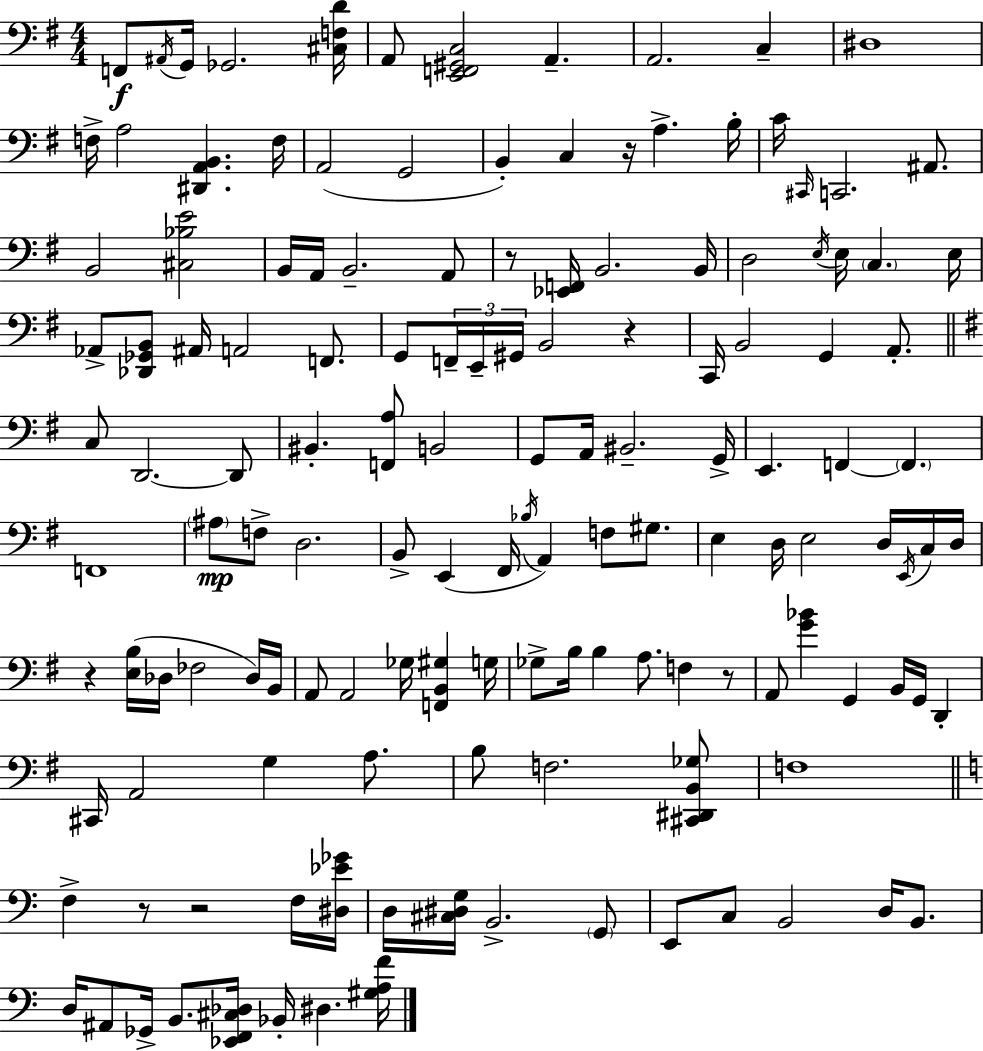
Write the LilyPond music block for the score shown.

{
  \clef bass
  \numericTimeSignature
  \time 4/4
  \key g \major
  f,8\f \acciaccatura { ais,16 } g,16 ges,2. <cis f d'>16 | a,8 <e, f, gis, c>2 a,4.-- | a,2. c4-- | dis1 | \break f16-> a2 <dis, a, b,>4. f16 | a,2( g,2 | b,4-.) c4 r16 a4.-> b16-. | c'16 \grace { cis,16 } c,2. ais,8. | \break b,2 <cis bes e'>2 | b,16 a,16 b,2.-- a,8 | r8 <ees, f,>16 b,2. b,16 | d2 \acciaccatura { e16 } e16 \parenthesize c4. e16 | \break aes,8-> <des, ges, b,>8 ais,16 a,2 f,8. | g,8 \tuplet 3/2 { f,16-- e,16-- gis,16 } b,2 r4 | c,16 b,2 g,4 a,8.-. | \bar "||" \break \key g \major c8 d,2.~ d,8 | bis,4.-. <f, a>8 b,2 | g,8 a,16 bis,2.-- g,16-> | e,4. f,4~ \parenthesize f,4. | \break f,1 | \parenthesize ais8\mp f8-> d2. | b,8-> e,4( fis,16 \acciaccatura { bes16 }) a,4 f8 gis8. | e4 d16 e2 d16 \acciaccatura { e,16 } c16 d16 | \break r4 <e b>16( des16 fes2 des16) b,16 | a,8 a,2 ges16 <f, b, gis>4 g16 | ges8-> b16 b4 a8. f4 r8 | a,8 <g' bes'>4 g,4 b,16 g,16 d,4-. | \break cis,16 a,2 g4 a8. | b8 f2. <cis, dis, b, ges>8 | f1 | \bar "||" \break \key c \major f4-> r8 r2 f16 <dis ees' ges'>16 | d16 <cis dis g>16 b,2.-> \parenthesize g,8 | e,8 c8 b,2 d16 b,8. | d16 ais,8 ges,16-> b,8. <ees, f, cis des>16 bes,16-. dis4. <gis a f'>16 | \break \bar "|."
}